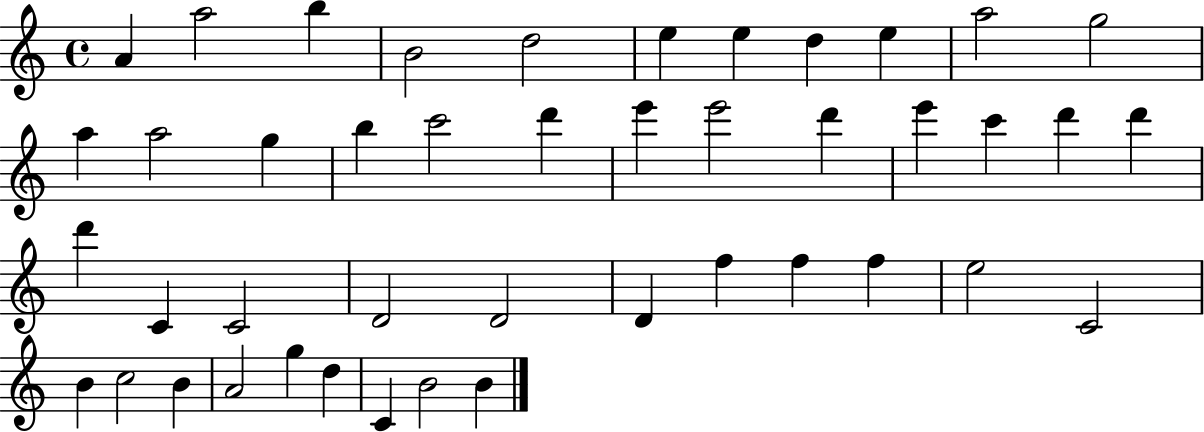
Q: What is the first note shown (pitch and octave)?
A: A4